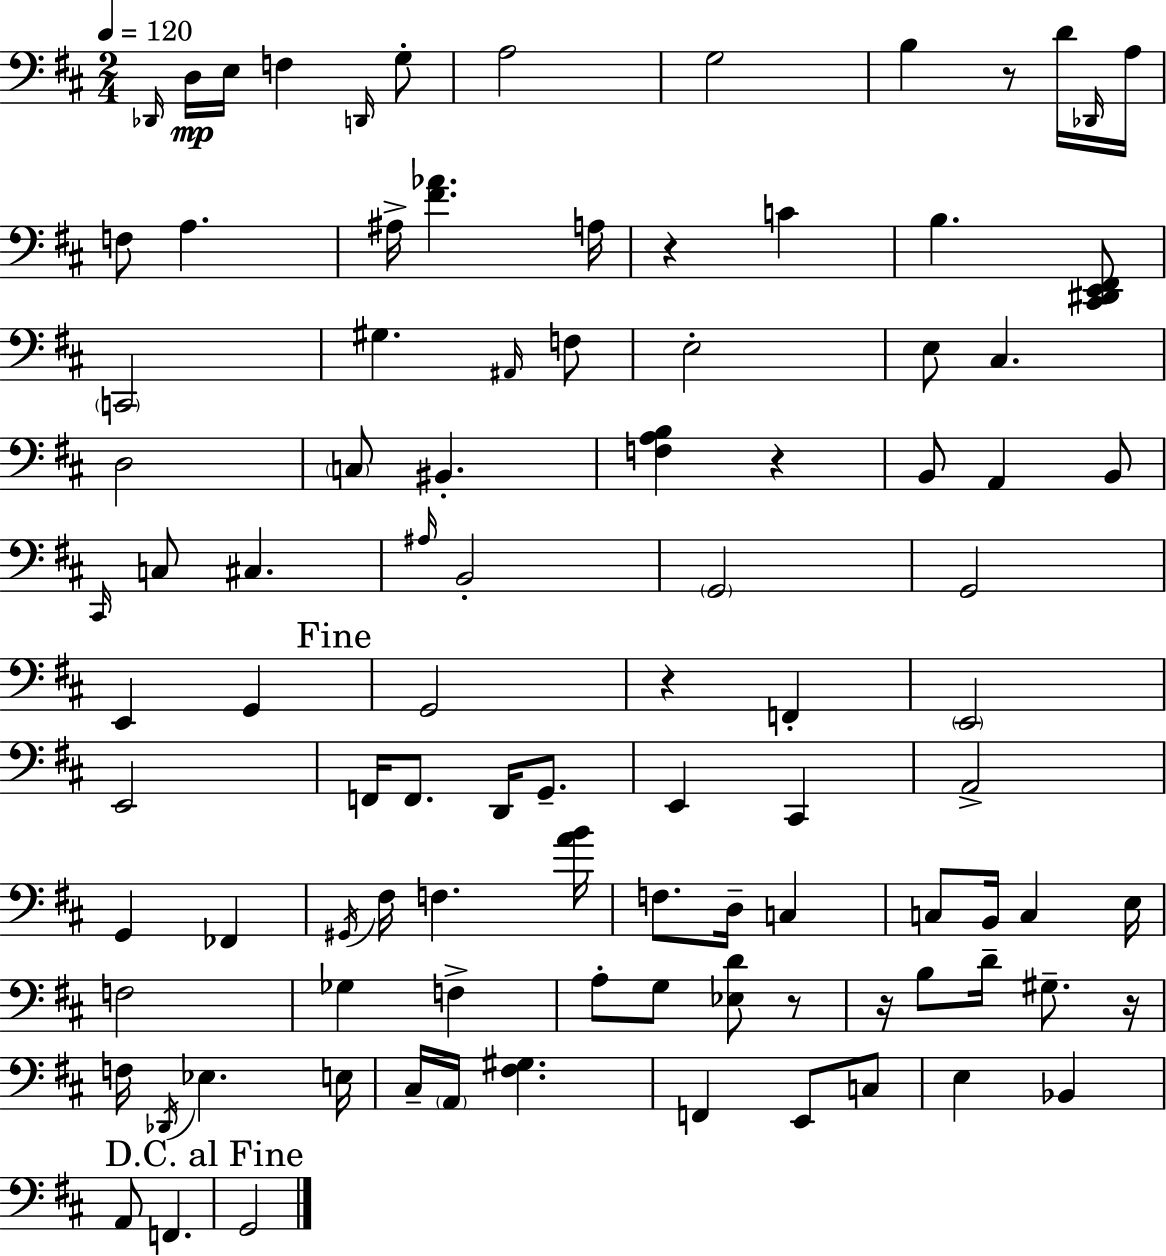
X:1
T:
M:2/4
L:1/8
Q:1/4=120
K:D clef=bass
{_D,,/2} !mp!=D,/2 E,/2 =F,2 {=D,,/2} .G, | A,4 | G,4 | B,2 z D/2 {_D,,/2} A,/2 |
=F, A,3 | !accent!^A,/2 [F_A]3 =A,/2 | z2 =C2 | B,3 [C,,^D,,E,,F,,] |
=C,,4 | ^G,3 {^A,,/2} =F, | .E,4 | E, C,3 |
D,4 | =C, .^B,,3 | [=F,A,B,]2 z2 | B,, A,,2 B,, |
{C,,/2} =C, ^C,3 | {^A,/2} .B,,4 | G,,4 | G,,4 |
E,,2 G,,2 "^Fine"| G,,4 | z2 .=F,,2 | E,,4 |
E,,4 | =F,,/2 =F,,3/2 D,,/2 !tenuto!G,,3/2 | E,,2 C,,2 | !accent!A,,4 |
G,,2 _F,,2 | {/^G,,/2} F,/2 =F,3 [AB]/2 | =F,3/2 !tenuto!D,/2 =C,2 | =C, B,,/2 =C,2 E,/2 |
=F,4 | _G,2 !accent!=F,2 | .A, G, [_E,D] z | z/2 B, !tenuto!D/2 !tenuto!^G,3/2 z/2 |
=F,/2 {/_D,,/2} _E,3 =E,/2 | !tenuto!C,/2 A,,/2 [F,^G,]3 | =F,,2 E,, =C, | E,2 _B,,2 |
A,, =F,,3 | G,,4 "^D.C. al Fine"|]